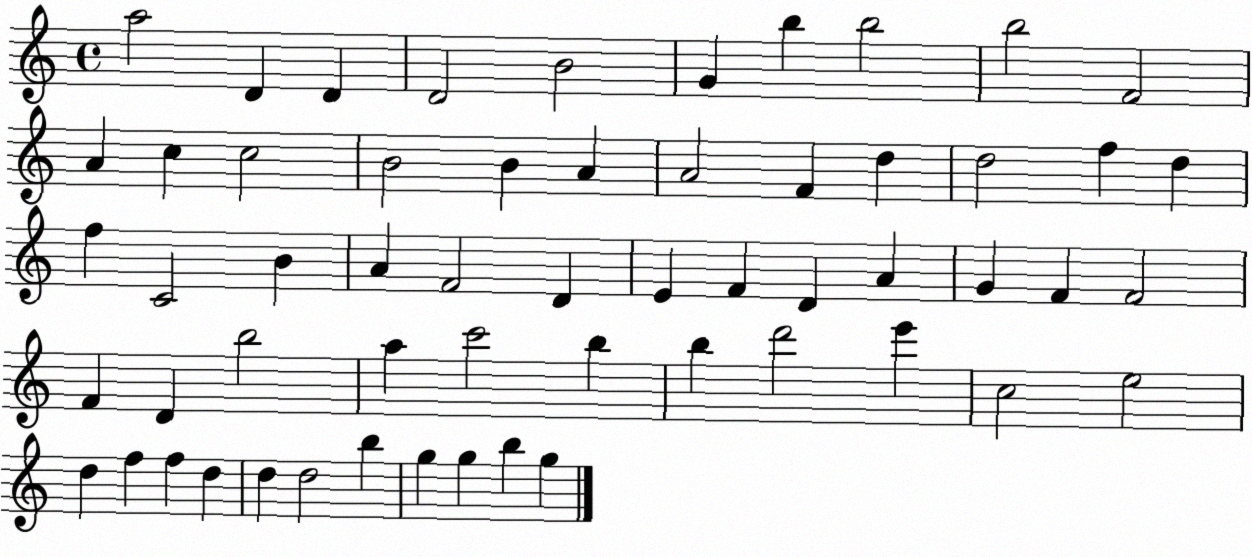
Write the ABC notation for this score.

X:1
T:
M:C
L:1/8
K:C
a4 D2 D2 | D4 B4 | G2 b2 b4 | b4 F4 |
A2 c2 c4 | B4 B2 A2 | A4 F2 d2 | d4 f2 d2 |
f2 C4 B2 | A2 F4 D2 | E2 F2 D2 A2 | G2 F2 F4 |
F2 D2 b4 | a2 c'4 b2 | b2 d'4 e'2 | c4 e4 |
d2 f2 f2 d2 | d2 d4 b2 | g2 g2 b2 g2 |]